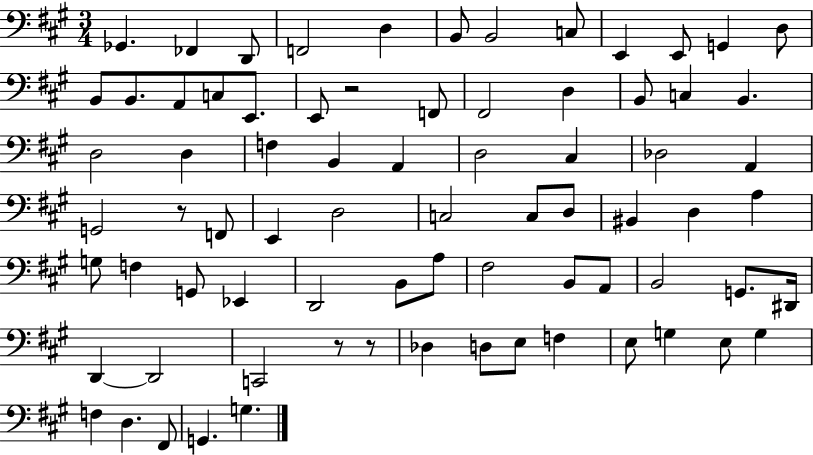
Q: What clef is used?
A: bass